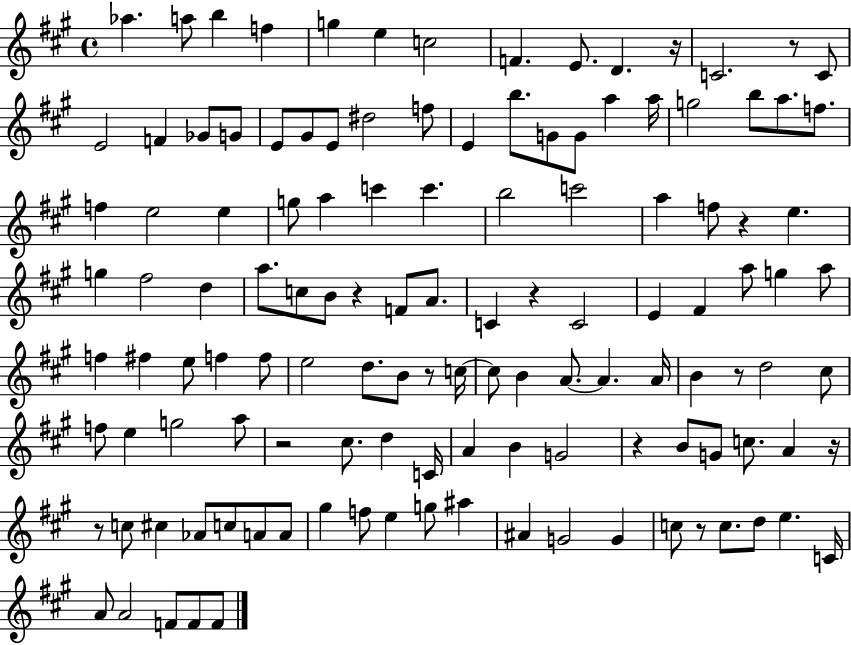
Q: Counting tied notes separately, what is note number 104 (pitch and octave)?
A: C5